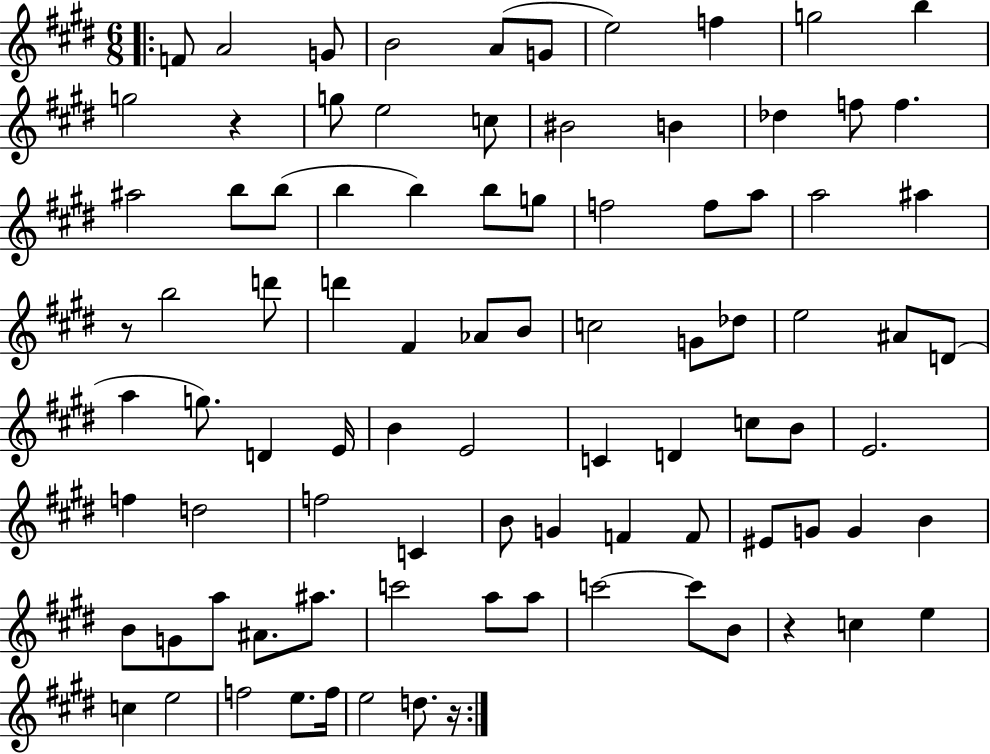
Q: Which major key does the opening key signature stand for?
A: E major